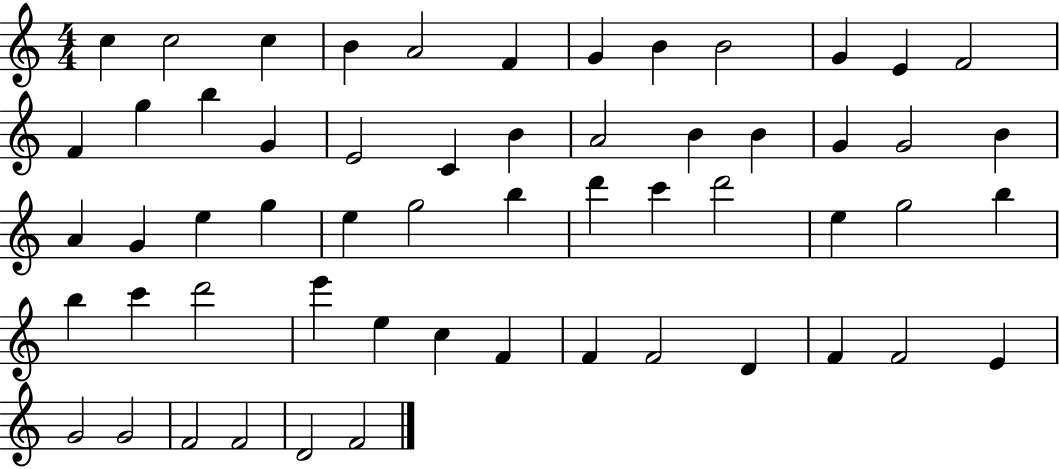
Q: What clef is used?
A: treble